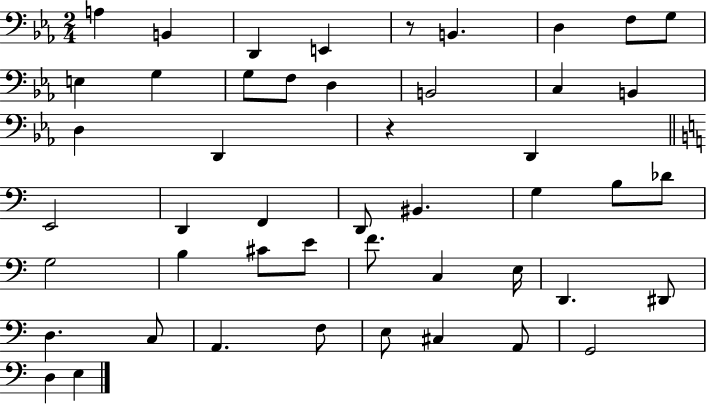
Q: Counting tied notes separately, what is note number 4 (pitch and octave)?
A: E2